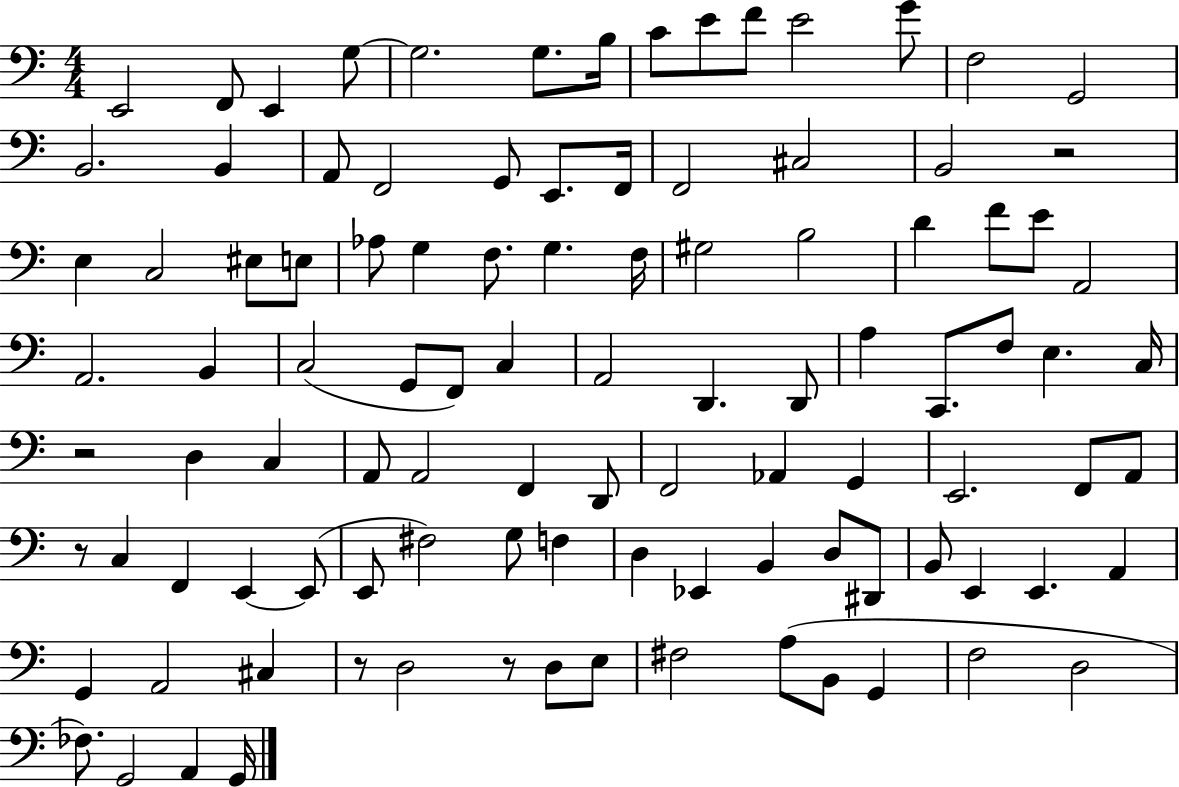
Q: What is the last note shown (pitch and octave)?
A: G2